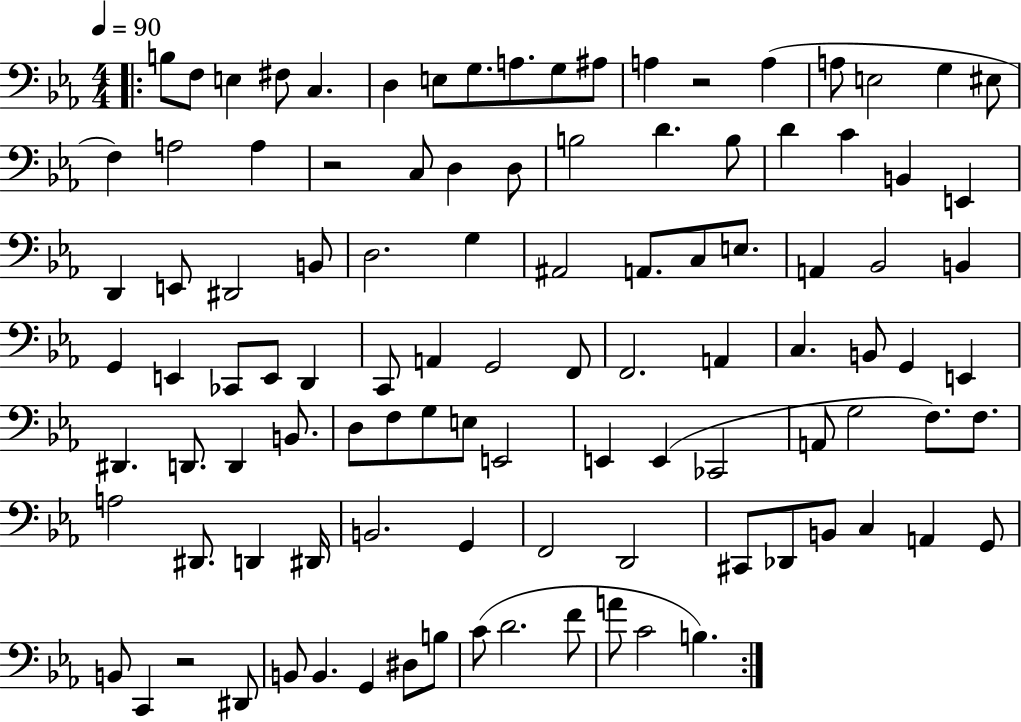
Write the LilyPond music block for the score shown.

{
  \clef bass
  \numericTimeSignature
  \time 4/4
  \key ees \major
  \tempo 4 = 90
  \repeat volta 2 { \bar ".|:" b8 f8 e4 fis8 c4. | d4 e8 g8. a8. g8 ais8 | a4 r2 a4( | a8 e2 g4 eis8 | \break f4) a2 a4 | r2 c8 d4 d8 | b2 d'4. b8 | d'4 c'4 b,4 e,4 | \break d,4 e,8 dis,2 b,8 | d2. g4 | ais,2 a,8. c8 e8. | a,4 bes,2 b,4 | \break g,4 e,4 ces,8 e,8 d,4 | c,8 a,4 g,2 f,8 | f,2. a,4 | c4. b,8 g,4 e,4 | \break dis,4. d,8. d,4 b,8. | d8 f8 g8 e8 e,2 | e,4 e,4( ces,2 | a,8 g2 f8.) f8. | \break a2 dis,8. d,4 dis,16 | b,2. g,4 | f,2 d,2 | cis,8 des,8 b,8 c4 a,4 g,8 | \break b,8 c,4 r2 dis,8 | b,8 b,4. g,4 dis8 b8 | c'8( d'2. f'8 | a'8 c'2 b4.) | \break }
}